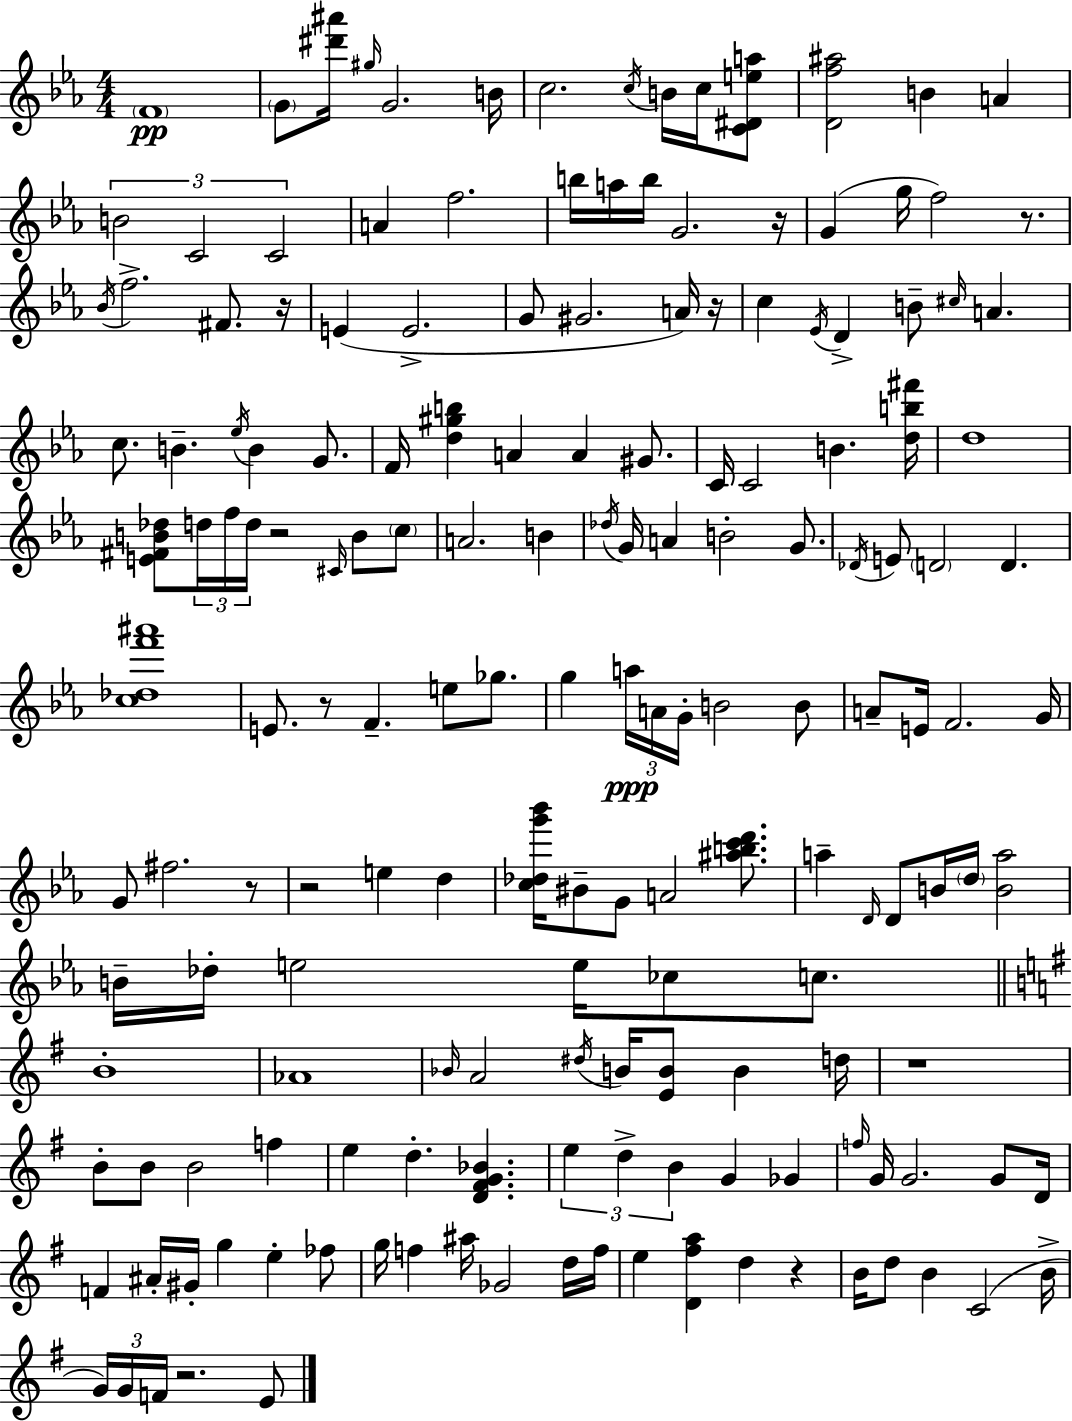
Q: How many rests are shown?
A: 11